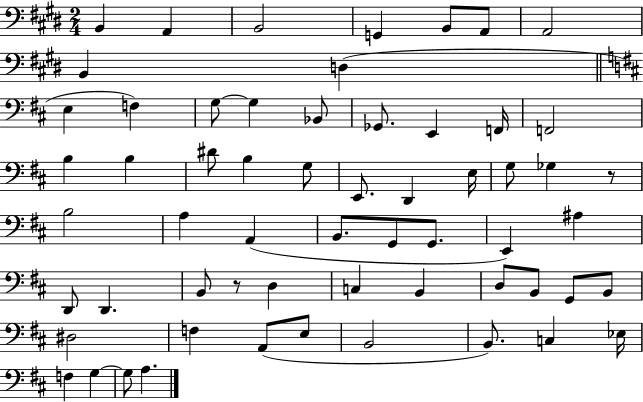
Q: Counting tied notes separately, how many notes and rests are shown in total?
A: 60